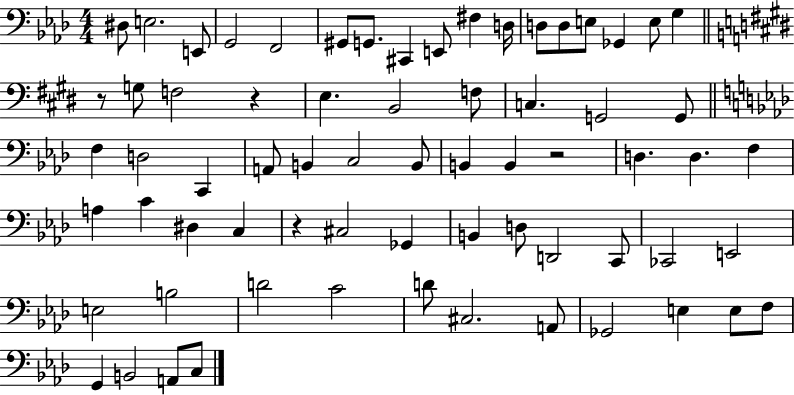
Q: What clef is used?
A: bass